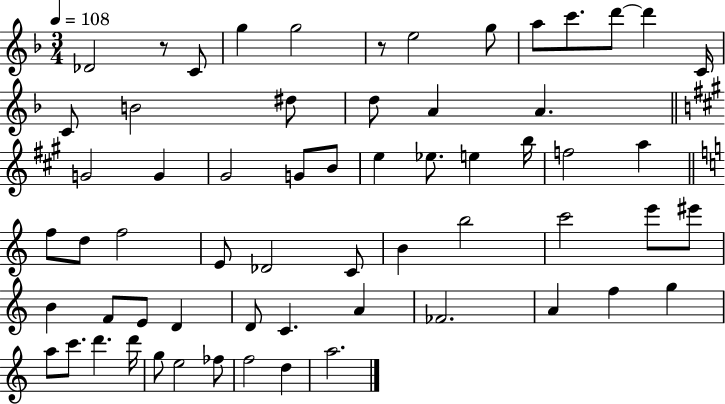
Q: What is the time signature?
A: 3/4